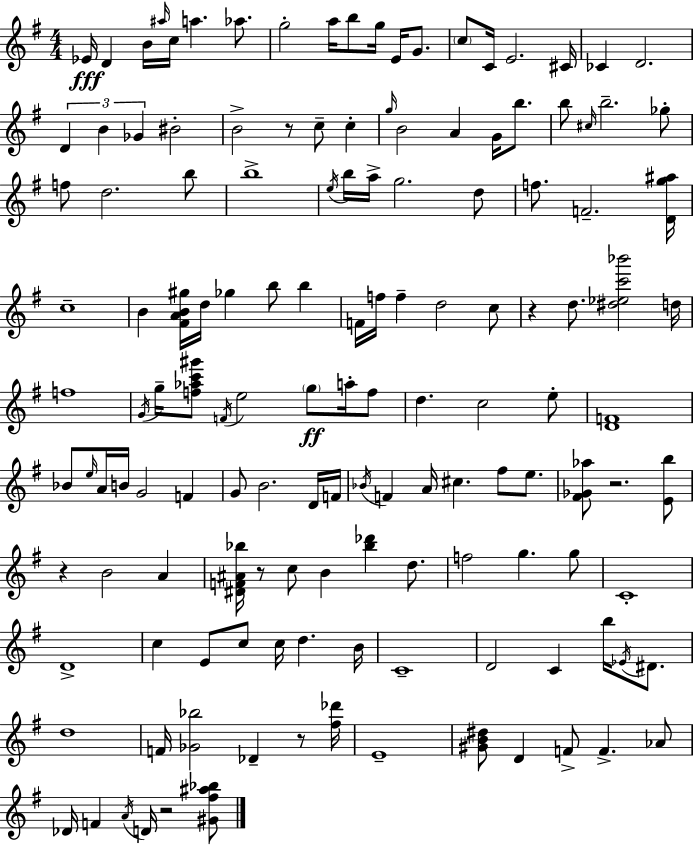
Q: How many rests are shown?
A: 7